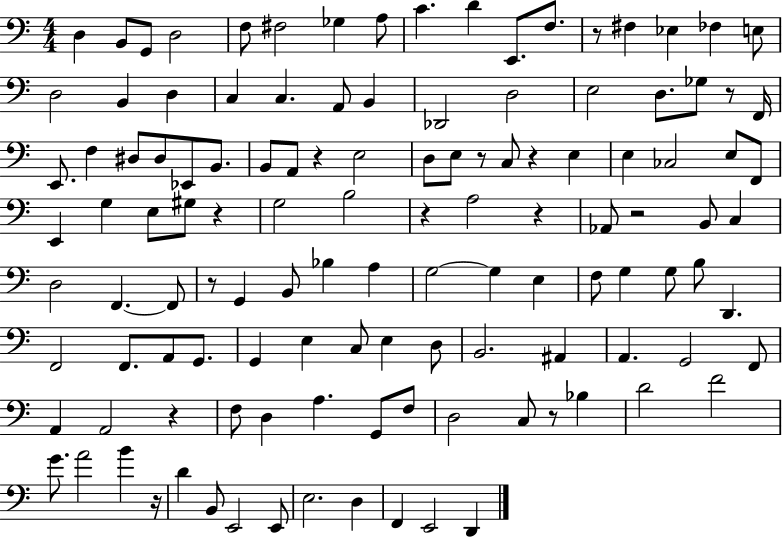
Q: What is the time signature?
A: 4/4